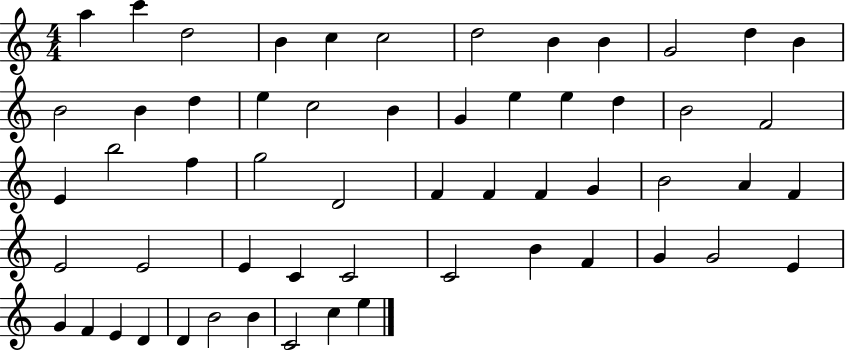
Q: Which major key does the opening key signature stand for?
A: C major